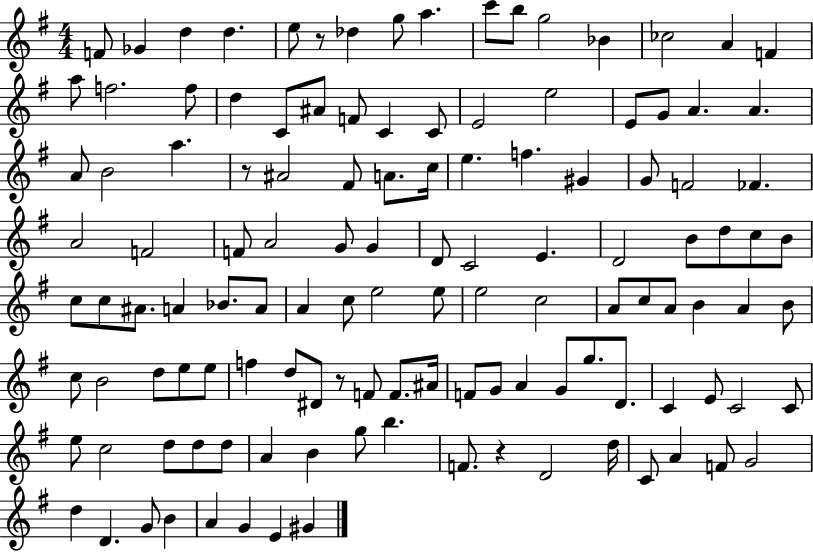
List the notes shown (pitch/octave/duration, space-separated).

F4/e Gb4/q D5/q D5/q. E5/e R/e Db5/q G5/e A5/q. C6/e B5/e G5/h Bb4/q Cb5/h A4/q F4/q A5/e F5/h. F5/e D5/q C4/e A#4/e F4/e C4/q C4/e E4/h E5/h E4/e G4/e A4/q. A4/q. A4/e B4/h A5/q. R/e A#4/h F#4/e A4/e. C5/s E5/q. F5/q. G#4/q G4/e F4/h Fb4/q. A4/h F4/h F4/e A4/h G4/e G4/q D4/e C4/h E4/q. D4/h B4/e D5/e C5/e B4/e C5/e C5/e A#4/e. A4/q Bb4/e. A4/e A4/q C5/e E5/h E5/e E5/h C5/h A4/e C5/e A4/e B4/q A4/q B4/e C5/e B4/h D5/e E5/e E5/e F5/q D5/e D#4/e R/e F4/e F4/e. A#4/s F4/e G4/e A4/q G4/e G5/e. D4/e. C4/q E4/e C4/h C4/e E5/e C5/h D5/e D5/e D5/e A4/q B4/q G5/e B5/q. F4/e. R/q D4/h D5/s C4/e A4/q F4/e G4/h D5/q D4/q. G4/e B4/q A4/q G4/q E4/q G#4/q